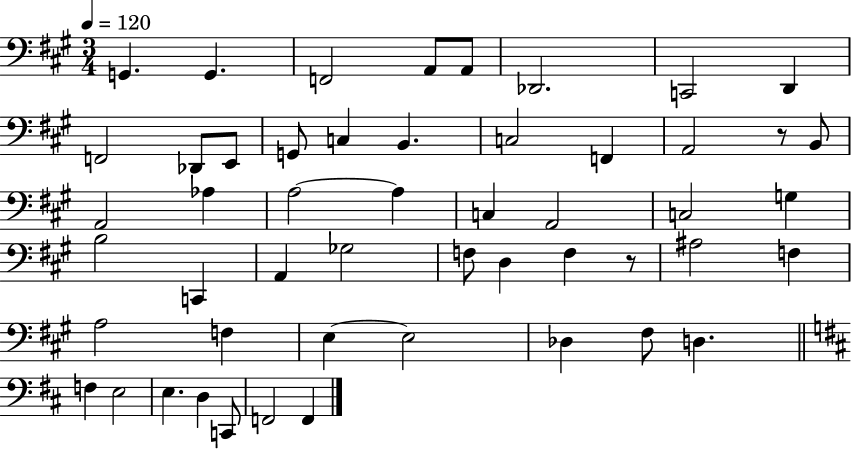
G2/q. G2/q. F2/h A2/e A2/e Db2/h. C2/h D2/q F2/h Db2/e E2/e G2/e C3/q B2/q. C3/h F2/q A2/h R/e B2/e A2/h Ab3/q A3/h A3/q C3/q A2/h C3/h G3/q B3/h C2/q A2/q Gb3/h F3/e D3/q F3/q R/e A#3/h F3/q A3/h F3/q E3/q E3/h Db3/q F#3/e D3/q. F3/q E3/h E3/q. D3/q C2/e F2/h F2/q